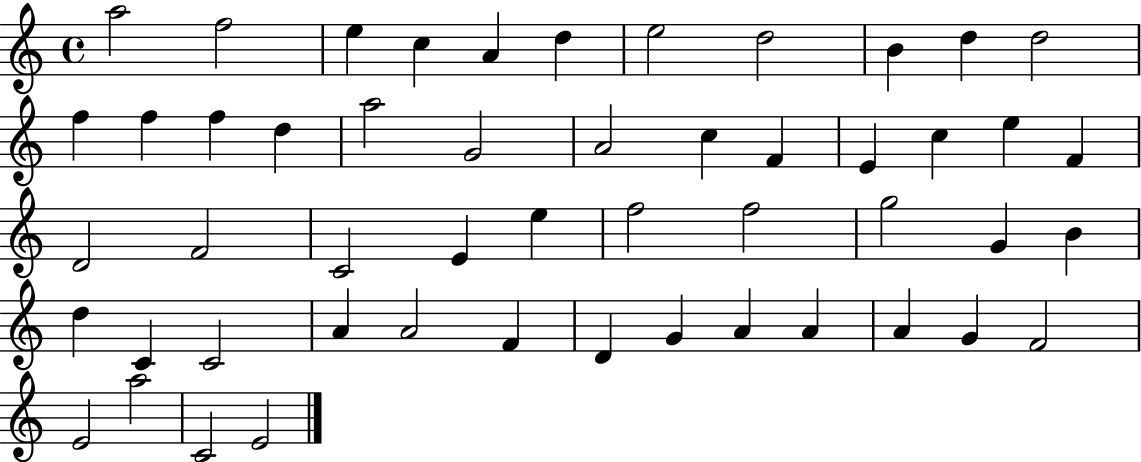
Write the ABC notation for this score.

X:1
T:
M:C
L:1/8
K:C
a4 f4 | e2 c2 A2 d2 | e4 d4 | B2 d2 d4 |
f2 f2 f2 d2 | a4 G4 | A4 c2 F2 | E2 c2 e2 F2 |
D4 F4 | C4 E2 e2 | f4 f4 | g4 G2 B2 |
d2 C2 C4 | A2 A4 F2 | D2 G2 A2 A2 | A2 G2 F4 |
E4 a4 | C4 E4 |]